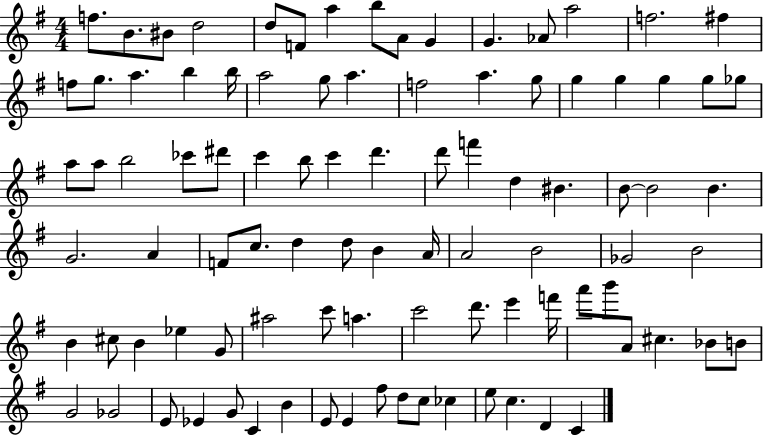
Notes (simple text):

F5/e. B4/e. B#4/e D5/h D5/e F4/e A5/q B5/e A4/e G4/q G4/q. Ab4/e A5/h F5/h. F#5/q F5/e G5/e. A5/q. B5/q B5/s A5/h G5/e A5/q. F5/h A5/q. G5/e G5/q G5/q G5/q G5/e Gb5/e A5/e A5/e B5/h Cb6/e D#6/e C6/q B5/e C6/q D6/q. D6/e F6/q D5/q B#4/q. B4/e B4/h B4/q. G4/h. A4/q F4/e C5/e. D5/q D5/e B4/q A4/s A4/h B4/h Gb4/h B4/h B4/q C#5/e B4/q Eb5/q G4/e A#5/h C6/e A5/q. C6/h D6/e. E6/q F6/s A6/e B6/e A4/e C#5/q. Bb4/e B4/e G4/h Gb4/h E4/e Eb4/q G4/e C4/q B4/q E4/e E4/q F#5/e D5/e C5/e Cb5/q E5/e C5/q. D4/q C4/q